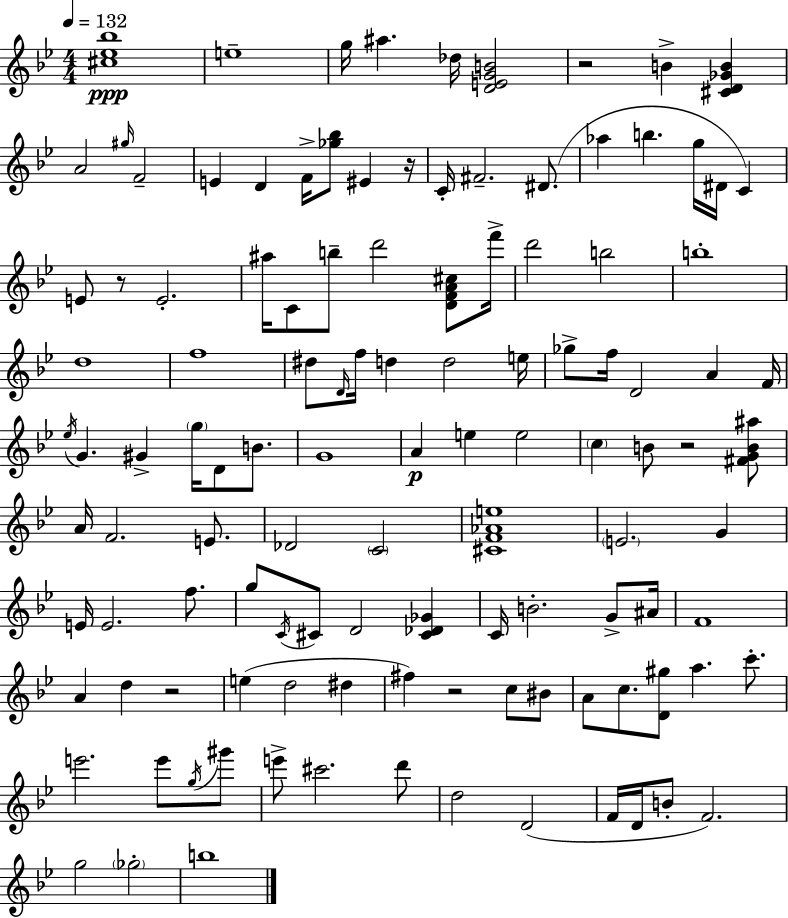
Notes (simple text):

[C#5,Eb5,Bb5]/w E5/w G5/s A#5/q. Db5/s [D4,E4,G4,B4]/h R/h B4/q [C#4,D4,Gb4,B4]/q A4/h {G#5/s} F4/h E4/q D4/q F4/s [Gb5,Bb5]/e E#4/q R/s C4/s F#4/h. D#4/e. Ab5/q B5/q. G5/s D#4/s C4/q E4/e R/e E4/h. A#5/s C4/e B5/e D6/h [D4,F4,A4,C#5]/e F6/s D6/h B5/h B5/w D5/w F5/w D#5/e {D4/s} F5/s D5/q D5/h E5/s Gb5/e F5/s D4/h A4/q F4/s {Eb5/s} G4/q. G#4/q G5/s D4/e B4/e. G4/w A4/q E5/q E5/h C5/q B4/e R/h [F#4,G4,B4,A#5]/e A4/s F4/h. E4/e. Db4/h C4/h [C#4,F4,Ab4,E5]/w E4/h. G4/q E4/s E4/h. F5/e. G5/e {C4/s} C#4/e D4/h [C#4,Db4,Gb4]/q C4/s B4/h. G4/e A#4/s F4/w A4/q D5/q R/h E5/q D5/h D#5/q F#5/q R/h C5/e B#4/e A4/e C5/e. [D4,G#5]/e A5/q. C6/e. E6/h. E6/e {G5/s} G#6/e E6/e C#6/h. D6/e D5/h D4/h F4/s D4/s B4/e F4/h. G5/h Gb5/h B5/w